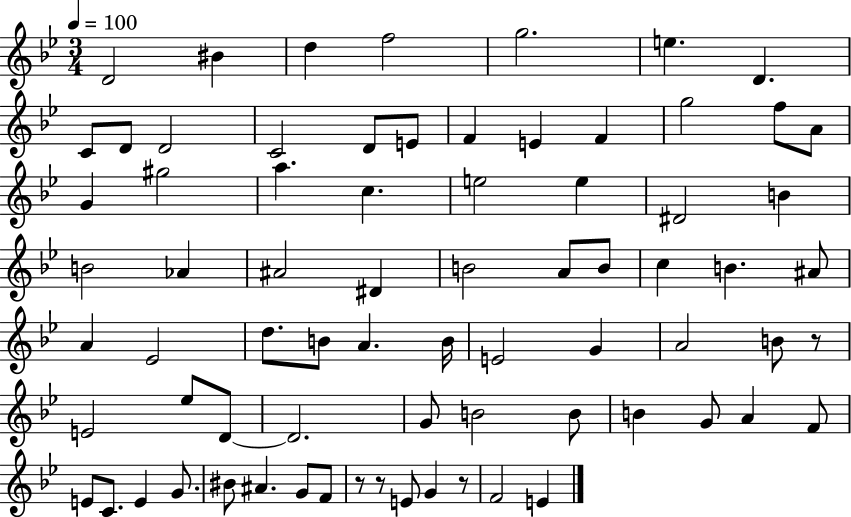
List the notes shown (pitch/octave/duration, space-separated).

D4/h B#4/q D5/q F5/h G5/h. E5/q. D4/q. C4/e D4/e D4/h C4/h D4/e E4/e F4/q E4/q F4/q G5/h F5/e A4/e G4/q G#5/h A5/q. C5/q. E5/h E5/q D#4/h B4/q B4/h Ab4/q A#4/h D#4/q B4/h A4/e B4/e C5/q B4/q. A#4/e A4/q Eb4/h D5/e. B4/e A4/q. B4/s E4/h G4/q A4/h B4/e R/e E4/h Eb5/e D4/e D4/h. G4/e B4/h B4/e B4/q G4/e A4/q F4/e E4/e C4/e. E4/q G4/e. B#4/e A#4/q. G4/e F4/e R/e R/e E4/e G4/q R/e F4/h E4/q